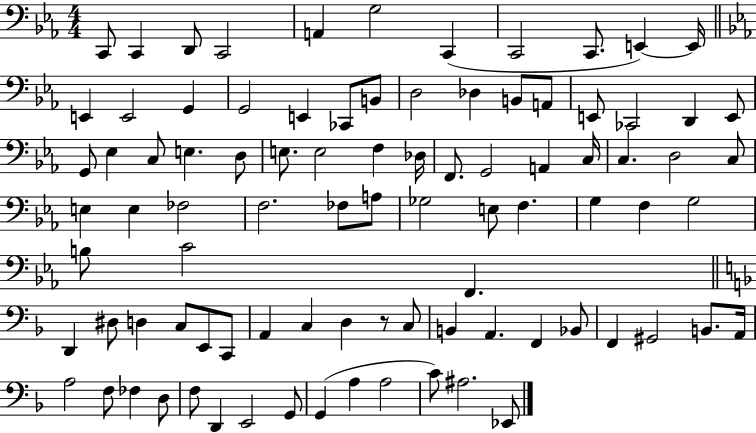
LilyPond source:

{
  \clef bass
  \numericTimeSignature
  \time 4/4
  \key ees \major
  c,8 c,4 d,8 c,2 | a,4 g2 c,4( | c,2 c,8. e,4~) e,16 | \bar "||" \break \key ees \major e,4 e,2 g,4 | g,2 e,4 ces,8 b,8 | d2 des4 b,8 a,8 | e,8 ces,2 d,4 e,8 | \break g,8 ees4 c8 e4. d8 | e8. e2 f4 des16 | f,8. g,2 a,4 c16 | c4. d2 c8 | \break e4 e4 fes2 | f2. fes8 a8 | ges2 e8 f4. | g4 f4 g2 | \break b8 c'2 f,4. | \bar "||" \break \key d \minor d,4 dis8 d4 c8 e,8 c,8 | a,4 c4 d4 r8 c8 | b,4 a,4. f,4 bes,8 | f,4 gis,2 b,8. a,16 | \break a2 f8 fes4 d8 | f8 d,4 e,2 g,8 | g,4( a4 a2 | c'8) ais2. ees,8 | \break \bar "|."
}